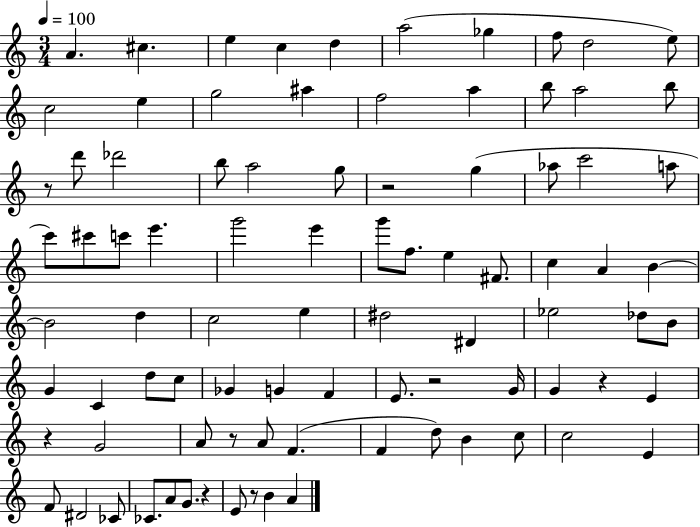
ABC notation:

X:1
T:
M:3/4
L:1/8
Q:1/4=100
K:C
A3 ^c3 | e2 c2 d2 | (a4 _g2 | f d4 e) |
c4 e2 | g4 ^a2 | f4 a2 | b a4 b |
z d' _d'4 | b a4 g | z4 (g2 | _a c'4 =a |
c') ^c' =c' e'3 | g'4 e'2 | g' f3/2 e2 ^F3/2 | c2 A2 B2- |
B4 d2 | c4 e2 | ^d4 ^D2 | _e4 _d B |
G2 C2 d c | _G2 =G2 F2 | E3/2 z4 G/2 | G2 z2 E2 |
z2 G4 | A z A (F3 | F2 d) B2 c | c4 E2 |
F ^D4 _C | _C3/2 A G3/2 z2 | E z B2 A2 |]